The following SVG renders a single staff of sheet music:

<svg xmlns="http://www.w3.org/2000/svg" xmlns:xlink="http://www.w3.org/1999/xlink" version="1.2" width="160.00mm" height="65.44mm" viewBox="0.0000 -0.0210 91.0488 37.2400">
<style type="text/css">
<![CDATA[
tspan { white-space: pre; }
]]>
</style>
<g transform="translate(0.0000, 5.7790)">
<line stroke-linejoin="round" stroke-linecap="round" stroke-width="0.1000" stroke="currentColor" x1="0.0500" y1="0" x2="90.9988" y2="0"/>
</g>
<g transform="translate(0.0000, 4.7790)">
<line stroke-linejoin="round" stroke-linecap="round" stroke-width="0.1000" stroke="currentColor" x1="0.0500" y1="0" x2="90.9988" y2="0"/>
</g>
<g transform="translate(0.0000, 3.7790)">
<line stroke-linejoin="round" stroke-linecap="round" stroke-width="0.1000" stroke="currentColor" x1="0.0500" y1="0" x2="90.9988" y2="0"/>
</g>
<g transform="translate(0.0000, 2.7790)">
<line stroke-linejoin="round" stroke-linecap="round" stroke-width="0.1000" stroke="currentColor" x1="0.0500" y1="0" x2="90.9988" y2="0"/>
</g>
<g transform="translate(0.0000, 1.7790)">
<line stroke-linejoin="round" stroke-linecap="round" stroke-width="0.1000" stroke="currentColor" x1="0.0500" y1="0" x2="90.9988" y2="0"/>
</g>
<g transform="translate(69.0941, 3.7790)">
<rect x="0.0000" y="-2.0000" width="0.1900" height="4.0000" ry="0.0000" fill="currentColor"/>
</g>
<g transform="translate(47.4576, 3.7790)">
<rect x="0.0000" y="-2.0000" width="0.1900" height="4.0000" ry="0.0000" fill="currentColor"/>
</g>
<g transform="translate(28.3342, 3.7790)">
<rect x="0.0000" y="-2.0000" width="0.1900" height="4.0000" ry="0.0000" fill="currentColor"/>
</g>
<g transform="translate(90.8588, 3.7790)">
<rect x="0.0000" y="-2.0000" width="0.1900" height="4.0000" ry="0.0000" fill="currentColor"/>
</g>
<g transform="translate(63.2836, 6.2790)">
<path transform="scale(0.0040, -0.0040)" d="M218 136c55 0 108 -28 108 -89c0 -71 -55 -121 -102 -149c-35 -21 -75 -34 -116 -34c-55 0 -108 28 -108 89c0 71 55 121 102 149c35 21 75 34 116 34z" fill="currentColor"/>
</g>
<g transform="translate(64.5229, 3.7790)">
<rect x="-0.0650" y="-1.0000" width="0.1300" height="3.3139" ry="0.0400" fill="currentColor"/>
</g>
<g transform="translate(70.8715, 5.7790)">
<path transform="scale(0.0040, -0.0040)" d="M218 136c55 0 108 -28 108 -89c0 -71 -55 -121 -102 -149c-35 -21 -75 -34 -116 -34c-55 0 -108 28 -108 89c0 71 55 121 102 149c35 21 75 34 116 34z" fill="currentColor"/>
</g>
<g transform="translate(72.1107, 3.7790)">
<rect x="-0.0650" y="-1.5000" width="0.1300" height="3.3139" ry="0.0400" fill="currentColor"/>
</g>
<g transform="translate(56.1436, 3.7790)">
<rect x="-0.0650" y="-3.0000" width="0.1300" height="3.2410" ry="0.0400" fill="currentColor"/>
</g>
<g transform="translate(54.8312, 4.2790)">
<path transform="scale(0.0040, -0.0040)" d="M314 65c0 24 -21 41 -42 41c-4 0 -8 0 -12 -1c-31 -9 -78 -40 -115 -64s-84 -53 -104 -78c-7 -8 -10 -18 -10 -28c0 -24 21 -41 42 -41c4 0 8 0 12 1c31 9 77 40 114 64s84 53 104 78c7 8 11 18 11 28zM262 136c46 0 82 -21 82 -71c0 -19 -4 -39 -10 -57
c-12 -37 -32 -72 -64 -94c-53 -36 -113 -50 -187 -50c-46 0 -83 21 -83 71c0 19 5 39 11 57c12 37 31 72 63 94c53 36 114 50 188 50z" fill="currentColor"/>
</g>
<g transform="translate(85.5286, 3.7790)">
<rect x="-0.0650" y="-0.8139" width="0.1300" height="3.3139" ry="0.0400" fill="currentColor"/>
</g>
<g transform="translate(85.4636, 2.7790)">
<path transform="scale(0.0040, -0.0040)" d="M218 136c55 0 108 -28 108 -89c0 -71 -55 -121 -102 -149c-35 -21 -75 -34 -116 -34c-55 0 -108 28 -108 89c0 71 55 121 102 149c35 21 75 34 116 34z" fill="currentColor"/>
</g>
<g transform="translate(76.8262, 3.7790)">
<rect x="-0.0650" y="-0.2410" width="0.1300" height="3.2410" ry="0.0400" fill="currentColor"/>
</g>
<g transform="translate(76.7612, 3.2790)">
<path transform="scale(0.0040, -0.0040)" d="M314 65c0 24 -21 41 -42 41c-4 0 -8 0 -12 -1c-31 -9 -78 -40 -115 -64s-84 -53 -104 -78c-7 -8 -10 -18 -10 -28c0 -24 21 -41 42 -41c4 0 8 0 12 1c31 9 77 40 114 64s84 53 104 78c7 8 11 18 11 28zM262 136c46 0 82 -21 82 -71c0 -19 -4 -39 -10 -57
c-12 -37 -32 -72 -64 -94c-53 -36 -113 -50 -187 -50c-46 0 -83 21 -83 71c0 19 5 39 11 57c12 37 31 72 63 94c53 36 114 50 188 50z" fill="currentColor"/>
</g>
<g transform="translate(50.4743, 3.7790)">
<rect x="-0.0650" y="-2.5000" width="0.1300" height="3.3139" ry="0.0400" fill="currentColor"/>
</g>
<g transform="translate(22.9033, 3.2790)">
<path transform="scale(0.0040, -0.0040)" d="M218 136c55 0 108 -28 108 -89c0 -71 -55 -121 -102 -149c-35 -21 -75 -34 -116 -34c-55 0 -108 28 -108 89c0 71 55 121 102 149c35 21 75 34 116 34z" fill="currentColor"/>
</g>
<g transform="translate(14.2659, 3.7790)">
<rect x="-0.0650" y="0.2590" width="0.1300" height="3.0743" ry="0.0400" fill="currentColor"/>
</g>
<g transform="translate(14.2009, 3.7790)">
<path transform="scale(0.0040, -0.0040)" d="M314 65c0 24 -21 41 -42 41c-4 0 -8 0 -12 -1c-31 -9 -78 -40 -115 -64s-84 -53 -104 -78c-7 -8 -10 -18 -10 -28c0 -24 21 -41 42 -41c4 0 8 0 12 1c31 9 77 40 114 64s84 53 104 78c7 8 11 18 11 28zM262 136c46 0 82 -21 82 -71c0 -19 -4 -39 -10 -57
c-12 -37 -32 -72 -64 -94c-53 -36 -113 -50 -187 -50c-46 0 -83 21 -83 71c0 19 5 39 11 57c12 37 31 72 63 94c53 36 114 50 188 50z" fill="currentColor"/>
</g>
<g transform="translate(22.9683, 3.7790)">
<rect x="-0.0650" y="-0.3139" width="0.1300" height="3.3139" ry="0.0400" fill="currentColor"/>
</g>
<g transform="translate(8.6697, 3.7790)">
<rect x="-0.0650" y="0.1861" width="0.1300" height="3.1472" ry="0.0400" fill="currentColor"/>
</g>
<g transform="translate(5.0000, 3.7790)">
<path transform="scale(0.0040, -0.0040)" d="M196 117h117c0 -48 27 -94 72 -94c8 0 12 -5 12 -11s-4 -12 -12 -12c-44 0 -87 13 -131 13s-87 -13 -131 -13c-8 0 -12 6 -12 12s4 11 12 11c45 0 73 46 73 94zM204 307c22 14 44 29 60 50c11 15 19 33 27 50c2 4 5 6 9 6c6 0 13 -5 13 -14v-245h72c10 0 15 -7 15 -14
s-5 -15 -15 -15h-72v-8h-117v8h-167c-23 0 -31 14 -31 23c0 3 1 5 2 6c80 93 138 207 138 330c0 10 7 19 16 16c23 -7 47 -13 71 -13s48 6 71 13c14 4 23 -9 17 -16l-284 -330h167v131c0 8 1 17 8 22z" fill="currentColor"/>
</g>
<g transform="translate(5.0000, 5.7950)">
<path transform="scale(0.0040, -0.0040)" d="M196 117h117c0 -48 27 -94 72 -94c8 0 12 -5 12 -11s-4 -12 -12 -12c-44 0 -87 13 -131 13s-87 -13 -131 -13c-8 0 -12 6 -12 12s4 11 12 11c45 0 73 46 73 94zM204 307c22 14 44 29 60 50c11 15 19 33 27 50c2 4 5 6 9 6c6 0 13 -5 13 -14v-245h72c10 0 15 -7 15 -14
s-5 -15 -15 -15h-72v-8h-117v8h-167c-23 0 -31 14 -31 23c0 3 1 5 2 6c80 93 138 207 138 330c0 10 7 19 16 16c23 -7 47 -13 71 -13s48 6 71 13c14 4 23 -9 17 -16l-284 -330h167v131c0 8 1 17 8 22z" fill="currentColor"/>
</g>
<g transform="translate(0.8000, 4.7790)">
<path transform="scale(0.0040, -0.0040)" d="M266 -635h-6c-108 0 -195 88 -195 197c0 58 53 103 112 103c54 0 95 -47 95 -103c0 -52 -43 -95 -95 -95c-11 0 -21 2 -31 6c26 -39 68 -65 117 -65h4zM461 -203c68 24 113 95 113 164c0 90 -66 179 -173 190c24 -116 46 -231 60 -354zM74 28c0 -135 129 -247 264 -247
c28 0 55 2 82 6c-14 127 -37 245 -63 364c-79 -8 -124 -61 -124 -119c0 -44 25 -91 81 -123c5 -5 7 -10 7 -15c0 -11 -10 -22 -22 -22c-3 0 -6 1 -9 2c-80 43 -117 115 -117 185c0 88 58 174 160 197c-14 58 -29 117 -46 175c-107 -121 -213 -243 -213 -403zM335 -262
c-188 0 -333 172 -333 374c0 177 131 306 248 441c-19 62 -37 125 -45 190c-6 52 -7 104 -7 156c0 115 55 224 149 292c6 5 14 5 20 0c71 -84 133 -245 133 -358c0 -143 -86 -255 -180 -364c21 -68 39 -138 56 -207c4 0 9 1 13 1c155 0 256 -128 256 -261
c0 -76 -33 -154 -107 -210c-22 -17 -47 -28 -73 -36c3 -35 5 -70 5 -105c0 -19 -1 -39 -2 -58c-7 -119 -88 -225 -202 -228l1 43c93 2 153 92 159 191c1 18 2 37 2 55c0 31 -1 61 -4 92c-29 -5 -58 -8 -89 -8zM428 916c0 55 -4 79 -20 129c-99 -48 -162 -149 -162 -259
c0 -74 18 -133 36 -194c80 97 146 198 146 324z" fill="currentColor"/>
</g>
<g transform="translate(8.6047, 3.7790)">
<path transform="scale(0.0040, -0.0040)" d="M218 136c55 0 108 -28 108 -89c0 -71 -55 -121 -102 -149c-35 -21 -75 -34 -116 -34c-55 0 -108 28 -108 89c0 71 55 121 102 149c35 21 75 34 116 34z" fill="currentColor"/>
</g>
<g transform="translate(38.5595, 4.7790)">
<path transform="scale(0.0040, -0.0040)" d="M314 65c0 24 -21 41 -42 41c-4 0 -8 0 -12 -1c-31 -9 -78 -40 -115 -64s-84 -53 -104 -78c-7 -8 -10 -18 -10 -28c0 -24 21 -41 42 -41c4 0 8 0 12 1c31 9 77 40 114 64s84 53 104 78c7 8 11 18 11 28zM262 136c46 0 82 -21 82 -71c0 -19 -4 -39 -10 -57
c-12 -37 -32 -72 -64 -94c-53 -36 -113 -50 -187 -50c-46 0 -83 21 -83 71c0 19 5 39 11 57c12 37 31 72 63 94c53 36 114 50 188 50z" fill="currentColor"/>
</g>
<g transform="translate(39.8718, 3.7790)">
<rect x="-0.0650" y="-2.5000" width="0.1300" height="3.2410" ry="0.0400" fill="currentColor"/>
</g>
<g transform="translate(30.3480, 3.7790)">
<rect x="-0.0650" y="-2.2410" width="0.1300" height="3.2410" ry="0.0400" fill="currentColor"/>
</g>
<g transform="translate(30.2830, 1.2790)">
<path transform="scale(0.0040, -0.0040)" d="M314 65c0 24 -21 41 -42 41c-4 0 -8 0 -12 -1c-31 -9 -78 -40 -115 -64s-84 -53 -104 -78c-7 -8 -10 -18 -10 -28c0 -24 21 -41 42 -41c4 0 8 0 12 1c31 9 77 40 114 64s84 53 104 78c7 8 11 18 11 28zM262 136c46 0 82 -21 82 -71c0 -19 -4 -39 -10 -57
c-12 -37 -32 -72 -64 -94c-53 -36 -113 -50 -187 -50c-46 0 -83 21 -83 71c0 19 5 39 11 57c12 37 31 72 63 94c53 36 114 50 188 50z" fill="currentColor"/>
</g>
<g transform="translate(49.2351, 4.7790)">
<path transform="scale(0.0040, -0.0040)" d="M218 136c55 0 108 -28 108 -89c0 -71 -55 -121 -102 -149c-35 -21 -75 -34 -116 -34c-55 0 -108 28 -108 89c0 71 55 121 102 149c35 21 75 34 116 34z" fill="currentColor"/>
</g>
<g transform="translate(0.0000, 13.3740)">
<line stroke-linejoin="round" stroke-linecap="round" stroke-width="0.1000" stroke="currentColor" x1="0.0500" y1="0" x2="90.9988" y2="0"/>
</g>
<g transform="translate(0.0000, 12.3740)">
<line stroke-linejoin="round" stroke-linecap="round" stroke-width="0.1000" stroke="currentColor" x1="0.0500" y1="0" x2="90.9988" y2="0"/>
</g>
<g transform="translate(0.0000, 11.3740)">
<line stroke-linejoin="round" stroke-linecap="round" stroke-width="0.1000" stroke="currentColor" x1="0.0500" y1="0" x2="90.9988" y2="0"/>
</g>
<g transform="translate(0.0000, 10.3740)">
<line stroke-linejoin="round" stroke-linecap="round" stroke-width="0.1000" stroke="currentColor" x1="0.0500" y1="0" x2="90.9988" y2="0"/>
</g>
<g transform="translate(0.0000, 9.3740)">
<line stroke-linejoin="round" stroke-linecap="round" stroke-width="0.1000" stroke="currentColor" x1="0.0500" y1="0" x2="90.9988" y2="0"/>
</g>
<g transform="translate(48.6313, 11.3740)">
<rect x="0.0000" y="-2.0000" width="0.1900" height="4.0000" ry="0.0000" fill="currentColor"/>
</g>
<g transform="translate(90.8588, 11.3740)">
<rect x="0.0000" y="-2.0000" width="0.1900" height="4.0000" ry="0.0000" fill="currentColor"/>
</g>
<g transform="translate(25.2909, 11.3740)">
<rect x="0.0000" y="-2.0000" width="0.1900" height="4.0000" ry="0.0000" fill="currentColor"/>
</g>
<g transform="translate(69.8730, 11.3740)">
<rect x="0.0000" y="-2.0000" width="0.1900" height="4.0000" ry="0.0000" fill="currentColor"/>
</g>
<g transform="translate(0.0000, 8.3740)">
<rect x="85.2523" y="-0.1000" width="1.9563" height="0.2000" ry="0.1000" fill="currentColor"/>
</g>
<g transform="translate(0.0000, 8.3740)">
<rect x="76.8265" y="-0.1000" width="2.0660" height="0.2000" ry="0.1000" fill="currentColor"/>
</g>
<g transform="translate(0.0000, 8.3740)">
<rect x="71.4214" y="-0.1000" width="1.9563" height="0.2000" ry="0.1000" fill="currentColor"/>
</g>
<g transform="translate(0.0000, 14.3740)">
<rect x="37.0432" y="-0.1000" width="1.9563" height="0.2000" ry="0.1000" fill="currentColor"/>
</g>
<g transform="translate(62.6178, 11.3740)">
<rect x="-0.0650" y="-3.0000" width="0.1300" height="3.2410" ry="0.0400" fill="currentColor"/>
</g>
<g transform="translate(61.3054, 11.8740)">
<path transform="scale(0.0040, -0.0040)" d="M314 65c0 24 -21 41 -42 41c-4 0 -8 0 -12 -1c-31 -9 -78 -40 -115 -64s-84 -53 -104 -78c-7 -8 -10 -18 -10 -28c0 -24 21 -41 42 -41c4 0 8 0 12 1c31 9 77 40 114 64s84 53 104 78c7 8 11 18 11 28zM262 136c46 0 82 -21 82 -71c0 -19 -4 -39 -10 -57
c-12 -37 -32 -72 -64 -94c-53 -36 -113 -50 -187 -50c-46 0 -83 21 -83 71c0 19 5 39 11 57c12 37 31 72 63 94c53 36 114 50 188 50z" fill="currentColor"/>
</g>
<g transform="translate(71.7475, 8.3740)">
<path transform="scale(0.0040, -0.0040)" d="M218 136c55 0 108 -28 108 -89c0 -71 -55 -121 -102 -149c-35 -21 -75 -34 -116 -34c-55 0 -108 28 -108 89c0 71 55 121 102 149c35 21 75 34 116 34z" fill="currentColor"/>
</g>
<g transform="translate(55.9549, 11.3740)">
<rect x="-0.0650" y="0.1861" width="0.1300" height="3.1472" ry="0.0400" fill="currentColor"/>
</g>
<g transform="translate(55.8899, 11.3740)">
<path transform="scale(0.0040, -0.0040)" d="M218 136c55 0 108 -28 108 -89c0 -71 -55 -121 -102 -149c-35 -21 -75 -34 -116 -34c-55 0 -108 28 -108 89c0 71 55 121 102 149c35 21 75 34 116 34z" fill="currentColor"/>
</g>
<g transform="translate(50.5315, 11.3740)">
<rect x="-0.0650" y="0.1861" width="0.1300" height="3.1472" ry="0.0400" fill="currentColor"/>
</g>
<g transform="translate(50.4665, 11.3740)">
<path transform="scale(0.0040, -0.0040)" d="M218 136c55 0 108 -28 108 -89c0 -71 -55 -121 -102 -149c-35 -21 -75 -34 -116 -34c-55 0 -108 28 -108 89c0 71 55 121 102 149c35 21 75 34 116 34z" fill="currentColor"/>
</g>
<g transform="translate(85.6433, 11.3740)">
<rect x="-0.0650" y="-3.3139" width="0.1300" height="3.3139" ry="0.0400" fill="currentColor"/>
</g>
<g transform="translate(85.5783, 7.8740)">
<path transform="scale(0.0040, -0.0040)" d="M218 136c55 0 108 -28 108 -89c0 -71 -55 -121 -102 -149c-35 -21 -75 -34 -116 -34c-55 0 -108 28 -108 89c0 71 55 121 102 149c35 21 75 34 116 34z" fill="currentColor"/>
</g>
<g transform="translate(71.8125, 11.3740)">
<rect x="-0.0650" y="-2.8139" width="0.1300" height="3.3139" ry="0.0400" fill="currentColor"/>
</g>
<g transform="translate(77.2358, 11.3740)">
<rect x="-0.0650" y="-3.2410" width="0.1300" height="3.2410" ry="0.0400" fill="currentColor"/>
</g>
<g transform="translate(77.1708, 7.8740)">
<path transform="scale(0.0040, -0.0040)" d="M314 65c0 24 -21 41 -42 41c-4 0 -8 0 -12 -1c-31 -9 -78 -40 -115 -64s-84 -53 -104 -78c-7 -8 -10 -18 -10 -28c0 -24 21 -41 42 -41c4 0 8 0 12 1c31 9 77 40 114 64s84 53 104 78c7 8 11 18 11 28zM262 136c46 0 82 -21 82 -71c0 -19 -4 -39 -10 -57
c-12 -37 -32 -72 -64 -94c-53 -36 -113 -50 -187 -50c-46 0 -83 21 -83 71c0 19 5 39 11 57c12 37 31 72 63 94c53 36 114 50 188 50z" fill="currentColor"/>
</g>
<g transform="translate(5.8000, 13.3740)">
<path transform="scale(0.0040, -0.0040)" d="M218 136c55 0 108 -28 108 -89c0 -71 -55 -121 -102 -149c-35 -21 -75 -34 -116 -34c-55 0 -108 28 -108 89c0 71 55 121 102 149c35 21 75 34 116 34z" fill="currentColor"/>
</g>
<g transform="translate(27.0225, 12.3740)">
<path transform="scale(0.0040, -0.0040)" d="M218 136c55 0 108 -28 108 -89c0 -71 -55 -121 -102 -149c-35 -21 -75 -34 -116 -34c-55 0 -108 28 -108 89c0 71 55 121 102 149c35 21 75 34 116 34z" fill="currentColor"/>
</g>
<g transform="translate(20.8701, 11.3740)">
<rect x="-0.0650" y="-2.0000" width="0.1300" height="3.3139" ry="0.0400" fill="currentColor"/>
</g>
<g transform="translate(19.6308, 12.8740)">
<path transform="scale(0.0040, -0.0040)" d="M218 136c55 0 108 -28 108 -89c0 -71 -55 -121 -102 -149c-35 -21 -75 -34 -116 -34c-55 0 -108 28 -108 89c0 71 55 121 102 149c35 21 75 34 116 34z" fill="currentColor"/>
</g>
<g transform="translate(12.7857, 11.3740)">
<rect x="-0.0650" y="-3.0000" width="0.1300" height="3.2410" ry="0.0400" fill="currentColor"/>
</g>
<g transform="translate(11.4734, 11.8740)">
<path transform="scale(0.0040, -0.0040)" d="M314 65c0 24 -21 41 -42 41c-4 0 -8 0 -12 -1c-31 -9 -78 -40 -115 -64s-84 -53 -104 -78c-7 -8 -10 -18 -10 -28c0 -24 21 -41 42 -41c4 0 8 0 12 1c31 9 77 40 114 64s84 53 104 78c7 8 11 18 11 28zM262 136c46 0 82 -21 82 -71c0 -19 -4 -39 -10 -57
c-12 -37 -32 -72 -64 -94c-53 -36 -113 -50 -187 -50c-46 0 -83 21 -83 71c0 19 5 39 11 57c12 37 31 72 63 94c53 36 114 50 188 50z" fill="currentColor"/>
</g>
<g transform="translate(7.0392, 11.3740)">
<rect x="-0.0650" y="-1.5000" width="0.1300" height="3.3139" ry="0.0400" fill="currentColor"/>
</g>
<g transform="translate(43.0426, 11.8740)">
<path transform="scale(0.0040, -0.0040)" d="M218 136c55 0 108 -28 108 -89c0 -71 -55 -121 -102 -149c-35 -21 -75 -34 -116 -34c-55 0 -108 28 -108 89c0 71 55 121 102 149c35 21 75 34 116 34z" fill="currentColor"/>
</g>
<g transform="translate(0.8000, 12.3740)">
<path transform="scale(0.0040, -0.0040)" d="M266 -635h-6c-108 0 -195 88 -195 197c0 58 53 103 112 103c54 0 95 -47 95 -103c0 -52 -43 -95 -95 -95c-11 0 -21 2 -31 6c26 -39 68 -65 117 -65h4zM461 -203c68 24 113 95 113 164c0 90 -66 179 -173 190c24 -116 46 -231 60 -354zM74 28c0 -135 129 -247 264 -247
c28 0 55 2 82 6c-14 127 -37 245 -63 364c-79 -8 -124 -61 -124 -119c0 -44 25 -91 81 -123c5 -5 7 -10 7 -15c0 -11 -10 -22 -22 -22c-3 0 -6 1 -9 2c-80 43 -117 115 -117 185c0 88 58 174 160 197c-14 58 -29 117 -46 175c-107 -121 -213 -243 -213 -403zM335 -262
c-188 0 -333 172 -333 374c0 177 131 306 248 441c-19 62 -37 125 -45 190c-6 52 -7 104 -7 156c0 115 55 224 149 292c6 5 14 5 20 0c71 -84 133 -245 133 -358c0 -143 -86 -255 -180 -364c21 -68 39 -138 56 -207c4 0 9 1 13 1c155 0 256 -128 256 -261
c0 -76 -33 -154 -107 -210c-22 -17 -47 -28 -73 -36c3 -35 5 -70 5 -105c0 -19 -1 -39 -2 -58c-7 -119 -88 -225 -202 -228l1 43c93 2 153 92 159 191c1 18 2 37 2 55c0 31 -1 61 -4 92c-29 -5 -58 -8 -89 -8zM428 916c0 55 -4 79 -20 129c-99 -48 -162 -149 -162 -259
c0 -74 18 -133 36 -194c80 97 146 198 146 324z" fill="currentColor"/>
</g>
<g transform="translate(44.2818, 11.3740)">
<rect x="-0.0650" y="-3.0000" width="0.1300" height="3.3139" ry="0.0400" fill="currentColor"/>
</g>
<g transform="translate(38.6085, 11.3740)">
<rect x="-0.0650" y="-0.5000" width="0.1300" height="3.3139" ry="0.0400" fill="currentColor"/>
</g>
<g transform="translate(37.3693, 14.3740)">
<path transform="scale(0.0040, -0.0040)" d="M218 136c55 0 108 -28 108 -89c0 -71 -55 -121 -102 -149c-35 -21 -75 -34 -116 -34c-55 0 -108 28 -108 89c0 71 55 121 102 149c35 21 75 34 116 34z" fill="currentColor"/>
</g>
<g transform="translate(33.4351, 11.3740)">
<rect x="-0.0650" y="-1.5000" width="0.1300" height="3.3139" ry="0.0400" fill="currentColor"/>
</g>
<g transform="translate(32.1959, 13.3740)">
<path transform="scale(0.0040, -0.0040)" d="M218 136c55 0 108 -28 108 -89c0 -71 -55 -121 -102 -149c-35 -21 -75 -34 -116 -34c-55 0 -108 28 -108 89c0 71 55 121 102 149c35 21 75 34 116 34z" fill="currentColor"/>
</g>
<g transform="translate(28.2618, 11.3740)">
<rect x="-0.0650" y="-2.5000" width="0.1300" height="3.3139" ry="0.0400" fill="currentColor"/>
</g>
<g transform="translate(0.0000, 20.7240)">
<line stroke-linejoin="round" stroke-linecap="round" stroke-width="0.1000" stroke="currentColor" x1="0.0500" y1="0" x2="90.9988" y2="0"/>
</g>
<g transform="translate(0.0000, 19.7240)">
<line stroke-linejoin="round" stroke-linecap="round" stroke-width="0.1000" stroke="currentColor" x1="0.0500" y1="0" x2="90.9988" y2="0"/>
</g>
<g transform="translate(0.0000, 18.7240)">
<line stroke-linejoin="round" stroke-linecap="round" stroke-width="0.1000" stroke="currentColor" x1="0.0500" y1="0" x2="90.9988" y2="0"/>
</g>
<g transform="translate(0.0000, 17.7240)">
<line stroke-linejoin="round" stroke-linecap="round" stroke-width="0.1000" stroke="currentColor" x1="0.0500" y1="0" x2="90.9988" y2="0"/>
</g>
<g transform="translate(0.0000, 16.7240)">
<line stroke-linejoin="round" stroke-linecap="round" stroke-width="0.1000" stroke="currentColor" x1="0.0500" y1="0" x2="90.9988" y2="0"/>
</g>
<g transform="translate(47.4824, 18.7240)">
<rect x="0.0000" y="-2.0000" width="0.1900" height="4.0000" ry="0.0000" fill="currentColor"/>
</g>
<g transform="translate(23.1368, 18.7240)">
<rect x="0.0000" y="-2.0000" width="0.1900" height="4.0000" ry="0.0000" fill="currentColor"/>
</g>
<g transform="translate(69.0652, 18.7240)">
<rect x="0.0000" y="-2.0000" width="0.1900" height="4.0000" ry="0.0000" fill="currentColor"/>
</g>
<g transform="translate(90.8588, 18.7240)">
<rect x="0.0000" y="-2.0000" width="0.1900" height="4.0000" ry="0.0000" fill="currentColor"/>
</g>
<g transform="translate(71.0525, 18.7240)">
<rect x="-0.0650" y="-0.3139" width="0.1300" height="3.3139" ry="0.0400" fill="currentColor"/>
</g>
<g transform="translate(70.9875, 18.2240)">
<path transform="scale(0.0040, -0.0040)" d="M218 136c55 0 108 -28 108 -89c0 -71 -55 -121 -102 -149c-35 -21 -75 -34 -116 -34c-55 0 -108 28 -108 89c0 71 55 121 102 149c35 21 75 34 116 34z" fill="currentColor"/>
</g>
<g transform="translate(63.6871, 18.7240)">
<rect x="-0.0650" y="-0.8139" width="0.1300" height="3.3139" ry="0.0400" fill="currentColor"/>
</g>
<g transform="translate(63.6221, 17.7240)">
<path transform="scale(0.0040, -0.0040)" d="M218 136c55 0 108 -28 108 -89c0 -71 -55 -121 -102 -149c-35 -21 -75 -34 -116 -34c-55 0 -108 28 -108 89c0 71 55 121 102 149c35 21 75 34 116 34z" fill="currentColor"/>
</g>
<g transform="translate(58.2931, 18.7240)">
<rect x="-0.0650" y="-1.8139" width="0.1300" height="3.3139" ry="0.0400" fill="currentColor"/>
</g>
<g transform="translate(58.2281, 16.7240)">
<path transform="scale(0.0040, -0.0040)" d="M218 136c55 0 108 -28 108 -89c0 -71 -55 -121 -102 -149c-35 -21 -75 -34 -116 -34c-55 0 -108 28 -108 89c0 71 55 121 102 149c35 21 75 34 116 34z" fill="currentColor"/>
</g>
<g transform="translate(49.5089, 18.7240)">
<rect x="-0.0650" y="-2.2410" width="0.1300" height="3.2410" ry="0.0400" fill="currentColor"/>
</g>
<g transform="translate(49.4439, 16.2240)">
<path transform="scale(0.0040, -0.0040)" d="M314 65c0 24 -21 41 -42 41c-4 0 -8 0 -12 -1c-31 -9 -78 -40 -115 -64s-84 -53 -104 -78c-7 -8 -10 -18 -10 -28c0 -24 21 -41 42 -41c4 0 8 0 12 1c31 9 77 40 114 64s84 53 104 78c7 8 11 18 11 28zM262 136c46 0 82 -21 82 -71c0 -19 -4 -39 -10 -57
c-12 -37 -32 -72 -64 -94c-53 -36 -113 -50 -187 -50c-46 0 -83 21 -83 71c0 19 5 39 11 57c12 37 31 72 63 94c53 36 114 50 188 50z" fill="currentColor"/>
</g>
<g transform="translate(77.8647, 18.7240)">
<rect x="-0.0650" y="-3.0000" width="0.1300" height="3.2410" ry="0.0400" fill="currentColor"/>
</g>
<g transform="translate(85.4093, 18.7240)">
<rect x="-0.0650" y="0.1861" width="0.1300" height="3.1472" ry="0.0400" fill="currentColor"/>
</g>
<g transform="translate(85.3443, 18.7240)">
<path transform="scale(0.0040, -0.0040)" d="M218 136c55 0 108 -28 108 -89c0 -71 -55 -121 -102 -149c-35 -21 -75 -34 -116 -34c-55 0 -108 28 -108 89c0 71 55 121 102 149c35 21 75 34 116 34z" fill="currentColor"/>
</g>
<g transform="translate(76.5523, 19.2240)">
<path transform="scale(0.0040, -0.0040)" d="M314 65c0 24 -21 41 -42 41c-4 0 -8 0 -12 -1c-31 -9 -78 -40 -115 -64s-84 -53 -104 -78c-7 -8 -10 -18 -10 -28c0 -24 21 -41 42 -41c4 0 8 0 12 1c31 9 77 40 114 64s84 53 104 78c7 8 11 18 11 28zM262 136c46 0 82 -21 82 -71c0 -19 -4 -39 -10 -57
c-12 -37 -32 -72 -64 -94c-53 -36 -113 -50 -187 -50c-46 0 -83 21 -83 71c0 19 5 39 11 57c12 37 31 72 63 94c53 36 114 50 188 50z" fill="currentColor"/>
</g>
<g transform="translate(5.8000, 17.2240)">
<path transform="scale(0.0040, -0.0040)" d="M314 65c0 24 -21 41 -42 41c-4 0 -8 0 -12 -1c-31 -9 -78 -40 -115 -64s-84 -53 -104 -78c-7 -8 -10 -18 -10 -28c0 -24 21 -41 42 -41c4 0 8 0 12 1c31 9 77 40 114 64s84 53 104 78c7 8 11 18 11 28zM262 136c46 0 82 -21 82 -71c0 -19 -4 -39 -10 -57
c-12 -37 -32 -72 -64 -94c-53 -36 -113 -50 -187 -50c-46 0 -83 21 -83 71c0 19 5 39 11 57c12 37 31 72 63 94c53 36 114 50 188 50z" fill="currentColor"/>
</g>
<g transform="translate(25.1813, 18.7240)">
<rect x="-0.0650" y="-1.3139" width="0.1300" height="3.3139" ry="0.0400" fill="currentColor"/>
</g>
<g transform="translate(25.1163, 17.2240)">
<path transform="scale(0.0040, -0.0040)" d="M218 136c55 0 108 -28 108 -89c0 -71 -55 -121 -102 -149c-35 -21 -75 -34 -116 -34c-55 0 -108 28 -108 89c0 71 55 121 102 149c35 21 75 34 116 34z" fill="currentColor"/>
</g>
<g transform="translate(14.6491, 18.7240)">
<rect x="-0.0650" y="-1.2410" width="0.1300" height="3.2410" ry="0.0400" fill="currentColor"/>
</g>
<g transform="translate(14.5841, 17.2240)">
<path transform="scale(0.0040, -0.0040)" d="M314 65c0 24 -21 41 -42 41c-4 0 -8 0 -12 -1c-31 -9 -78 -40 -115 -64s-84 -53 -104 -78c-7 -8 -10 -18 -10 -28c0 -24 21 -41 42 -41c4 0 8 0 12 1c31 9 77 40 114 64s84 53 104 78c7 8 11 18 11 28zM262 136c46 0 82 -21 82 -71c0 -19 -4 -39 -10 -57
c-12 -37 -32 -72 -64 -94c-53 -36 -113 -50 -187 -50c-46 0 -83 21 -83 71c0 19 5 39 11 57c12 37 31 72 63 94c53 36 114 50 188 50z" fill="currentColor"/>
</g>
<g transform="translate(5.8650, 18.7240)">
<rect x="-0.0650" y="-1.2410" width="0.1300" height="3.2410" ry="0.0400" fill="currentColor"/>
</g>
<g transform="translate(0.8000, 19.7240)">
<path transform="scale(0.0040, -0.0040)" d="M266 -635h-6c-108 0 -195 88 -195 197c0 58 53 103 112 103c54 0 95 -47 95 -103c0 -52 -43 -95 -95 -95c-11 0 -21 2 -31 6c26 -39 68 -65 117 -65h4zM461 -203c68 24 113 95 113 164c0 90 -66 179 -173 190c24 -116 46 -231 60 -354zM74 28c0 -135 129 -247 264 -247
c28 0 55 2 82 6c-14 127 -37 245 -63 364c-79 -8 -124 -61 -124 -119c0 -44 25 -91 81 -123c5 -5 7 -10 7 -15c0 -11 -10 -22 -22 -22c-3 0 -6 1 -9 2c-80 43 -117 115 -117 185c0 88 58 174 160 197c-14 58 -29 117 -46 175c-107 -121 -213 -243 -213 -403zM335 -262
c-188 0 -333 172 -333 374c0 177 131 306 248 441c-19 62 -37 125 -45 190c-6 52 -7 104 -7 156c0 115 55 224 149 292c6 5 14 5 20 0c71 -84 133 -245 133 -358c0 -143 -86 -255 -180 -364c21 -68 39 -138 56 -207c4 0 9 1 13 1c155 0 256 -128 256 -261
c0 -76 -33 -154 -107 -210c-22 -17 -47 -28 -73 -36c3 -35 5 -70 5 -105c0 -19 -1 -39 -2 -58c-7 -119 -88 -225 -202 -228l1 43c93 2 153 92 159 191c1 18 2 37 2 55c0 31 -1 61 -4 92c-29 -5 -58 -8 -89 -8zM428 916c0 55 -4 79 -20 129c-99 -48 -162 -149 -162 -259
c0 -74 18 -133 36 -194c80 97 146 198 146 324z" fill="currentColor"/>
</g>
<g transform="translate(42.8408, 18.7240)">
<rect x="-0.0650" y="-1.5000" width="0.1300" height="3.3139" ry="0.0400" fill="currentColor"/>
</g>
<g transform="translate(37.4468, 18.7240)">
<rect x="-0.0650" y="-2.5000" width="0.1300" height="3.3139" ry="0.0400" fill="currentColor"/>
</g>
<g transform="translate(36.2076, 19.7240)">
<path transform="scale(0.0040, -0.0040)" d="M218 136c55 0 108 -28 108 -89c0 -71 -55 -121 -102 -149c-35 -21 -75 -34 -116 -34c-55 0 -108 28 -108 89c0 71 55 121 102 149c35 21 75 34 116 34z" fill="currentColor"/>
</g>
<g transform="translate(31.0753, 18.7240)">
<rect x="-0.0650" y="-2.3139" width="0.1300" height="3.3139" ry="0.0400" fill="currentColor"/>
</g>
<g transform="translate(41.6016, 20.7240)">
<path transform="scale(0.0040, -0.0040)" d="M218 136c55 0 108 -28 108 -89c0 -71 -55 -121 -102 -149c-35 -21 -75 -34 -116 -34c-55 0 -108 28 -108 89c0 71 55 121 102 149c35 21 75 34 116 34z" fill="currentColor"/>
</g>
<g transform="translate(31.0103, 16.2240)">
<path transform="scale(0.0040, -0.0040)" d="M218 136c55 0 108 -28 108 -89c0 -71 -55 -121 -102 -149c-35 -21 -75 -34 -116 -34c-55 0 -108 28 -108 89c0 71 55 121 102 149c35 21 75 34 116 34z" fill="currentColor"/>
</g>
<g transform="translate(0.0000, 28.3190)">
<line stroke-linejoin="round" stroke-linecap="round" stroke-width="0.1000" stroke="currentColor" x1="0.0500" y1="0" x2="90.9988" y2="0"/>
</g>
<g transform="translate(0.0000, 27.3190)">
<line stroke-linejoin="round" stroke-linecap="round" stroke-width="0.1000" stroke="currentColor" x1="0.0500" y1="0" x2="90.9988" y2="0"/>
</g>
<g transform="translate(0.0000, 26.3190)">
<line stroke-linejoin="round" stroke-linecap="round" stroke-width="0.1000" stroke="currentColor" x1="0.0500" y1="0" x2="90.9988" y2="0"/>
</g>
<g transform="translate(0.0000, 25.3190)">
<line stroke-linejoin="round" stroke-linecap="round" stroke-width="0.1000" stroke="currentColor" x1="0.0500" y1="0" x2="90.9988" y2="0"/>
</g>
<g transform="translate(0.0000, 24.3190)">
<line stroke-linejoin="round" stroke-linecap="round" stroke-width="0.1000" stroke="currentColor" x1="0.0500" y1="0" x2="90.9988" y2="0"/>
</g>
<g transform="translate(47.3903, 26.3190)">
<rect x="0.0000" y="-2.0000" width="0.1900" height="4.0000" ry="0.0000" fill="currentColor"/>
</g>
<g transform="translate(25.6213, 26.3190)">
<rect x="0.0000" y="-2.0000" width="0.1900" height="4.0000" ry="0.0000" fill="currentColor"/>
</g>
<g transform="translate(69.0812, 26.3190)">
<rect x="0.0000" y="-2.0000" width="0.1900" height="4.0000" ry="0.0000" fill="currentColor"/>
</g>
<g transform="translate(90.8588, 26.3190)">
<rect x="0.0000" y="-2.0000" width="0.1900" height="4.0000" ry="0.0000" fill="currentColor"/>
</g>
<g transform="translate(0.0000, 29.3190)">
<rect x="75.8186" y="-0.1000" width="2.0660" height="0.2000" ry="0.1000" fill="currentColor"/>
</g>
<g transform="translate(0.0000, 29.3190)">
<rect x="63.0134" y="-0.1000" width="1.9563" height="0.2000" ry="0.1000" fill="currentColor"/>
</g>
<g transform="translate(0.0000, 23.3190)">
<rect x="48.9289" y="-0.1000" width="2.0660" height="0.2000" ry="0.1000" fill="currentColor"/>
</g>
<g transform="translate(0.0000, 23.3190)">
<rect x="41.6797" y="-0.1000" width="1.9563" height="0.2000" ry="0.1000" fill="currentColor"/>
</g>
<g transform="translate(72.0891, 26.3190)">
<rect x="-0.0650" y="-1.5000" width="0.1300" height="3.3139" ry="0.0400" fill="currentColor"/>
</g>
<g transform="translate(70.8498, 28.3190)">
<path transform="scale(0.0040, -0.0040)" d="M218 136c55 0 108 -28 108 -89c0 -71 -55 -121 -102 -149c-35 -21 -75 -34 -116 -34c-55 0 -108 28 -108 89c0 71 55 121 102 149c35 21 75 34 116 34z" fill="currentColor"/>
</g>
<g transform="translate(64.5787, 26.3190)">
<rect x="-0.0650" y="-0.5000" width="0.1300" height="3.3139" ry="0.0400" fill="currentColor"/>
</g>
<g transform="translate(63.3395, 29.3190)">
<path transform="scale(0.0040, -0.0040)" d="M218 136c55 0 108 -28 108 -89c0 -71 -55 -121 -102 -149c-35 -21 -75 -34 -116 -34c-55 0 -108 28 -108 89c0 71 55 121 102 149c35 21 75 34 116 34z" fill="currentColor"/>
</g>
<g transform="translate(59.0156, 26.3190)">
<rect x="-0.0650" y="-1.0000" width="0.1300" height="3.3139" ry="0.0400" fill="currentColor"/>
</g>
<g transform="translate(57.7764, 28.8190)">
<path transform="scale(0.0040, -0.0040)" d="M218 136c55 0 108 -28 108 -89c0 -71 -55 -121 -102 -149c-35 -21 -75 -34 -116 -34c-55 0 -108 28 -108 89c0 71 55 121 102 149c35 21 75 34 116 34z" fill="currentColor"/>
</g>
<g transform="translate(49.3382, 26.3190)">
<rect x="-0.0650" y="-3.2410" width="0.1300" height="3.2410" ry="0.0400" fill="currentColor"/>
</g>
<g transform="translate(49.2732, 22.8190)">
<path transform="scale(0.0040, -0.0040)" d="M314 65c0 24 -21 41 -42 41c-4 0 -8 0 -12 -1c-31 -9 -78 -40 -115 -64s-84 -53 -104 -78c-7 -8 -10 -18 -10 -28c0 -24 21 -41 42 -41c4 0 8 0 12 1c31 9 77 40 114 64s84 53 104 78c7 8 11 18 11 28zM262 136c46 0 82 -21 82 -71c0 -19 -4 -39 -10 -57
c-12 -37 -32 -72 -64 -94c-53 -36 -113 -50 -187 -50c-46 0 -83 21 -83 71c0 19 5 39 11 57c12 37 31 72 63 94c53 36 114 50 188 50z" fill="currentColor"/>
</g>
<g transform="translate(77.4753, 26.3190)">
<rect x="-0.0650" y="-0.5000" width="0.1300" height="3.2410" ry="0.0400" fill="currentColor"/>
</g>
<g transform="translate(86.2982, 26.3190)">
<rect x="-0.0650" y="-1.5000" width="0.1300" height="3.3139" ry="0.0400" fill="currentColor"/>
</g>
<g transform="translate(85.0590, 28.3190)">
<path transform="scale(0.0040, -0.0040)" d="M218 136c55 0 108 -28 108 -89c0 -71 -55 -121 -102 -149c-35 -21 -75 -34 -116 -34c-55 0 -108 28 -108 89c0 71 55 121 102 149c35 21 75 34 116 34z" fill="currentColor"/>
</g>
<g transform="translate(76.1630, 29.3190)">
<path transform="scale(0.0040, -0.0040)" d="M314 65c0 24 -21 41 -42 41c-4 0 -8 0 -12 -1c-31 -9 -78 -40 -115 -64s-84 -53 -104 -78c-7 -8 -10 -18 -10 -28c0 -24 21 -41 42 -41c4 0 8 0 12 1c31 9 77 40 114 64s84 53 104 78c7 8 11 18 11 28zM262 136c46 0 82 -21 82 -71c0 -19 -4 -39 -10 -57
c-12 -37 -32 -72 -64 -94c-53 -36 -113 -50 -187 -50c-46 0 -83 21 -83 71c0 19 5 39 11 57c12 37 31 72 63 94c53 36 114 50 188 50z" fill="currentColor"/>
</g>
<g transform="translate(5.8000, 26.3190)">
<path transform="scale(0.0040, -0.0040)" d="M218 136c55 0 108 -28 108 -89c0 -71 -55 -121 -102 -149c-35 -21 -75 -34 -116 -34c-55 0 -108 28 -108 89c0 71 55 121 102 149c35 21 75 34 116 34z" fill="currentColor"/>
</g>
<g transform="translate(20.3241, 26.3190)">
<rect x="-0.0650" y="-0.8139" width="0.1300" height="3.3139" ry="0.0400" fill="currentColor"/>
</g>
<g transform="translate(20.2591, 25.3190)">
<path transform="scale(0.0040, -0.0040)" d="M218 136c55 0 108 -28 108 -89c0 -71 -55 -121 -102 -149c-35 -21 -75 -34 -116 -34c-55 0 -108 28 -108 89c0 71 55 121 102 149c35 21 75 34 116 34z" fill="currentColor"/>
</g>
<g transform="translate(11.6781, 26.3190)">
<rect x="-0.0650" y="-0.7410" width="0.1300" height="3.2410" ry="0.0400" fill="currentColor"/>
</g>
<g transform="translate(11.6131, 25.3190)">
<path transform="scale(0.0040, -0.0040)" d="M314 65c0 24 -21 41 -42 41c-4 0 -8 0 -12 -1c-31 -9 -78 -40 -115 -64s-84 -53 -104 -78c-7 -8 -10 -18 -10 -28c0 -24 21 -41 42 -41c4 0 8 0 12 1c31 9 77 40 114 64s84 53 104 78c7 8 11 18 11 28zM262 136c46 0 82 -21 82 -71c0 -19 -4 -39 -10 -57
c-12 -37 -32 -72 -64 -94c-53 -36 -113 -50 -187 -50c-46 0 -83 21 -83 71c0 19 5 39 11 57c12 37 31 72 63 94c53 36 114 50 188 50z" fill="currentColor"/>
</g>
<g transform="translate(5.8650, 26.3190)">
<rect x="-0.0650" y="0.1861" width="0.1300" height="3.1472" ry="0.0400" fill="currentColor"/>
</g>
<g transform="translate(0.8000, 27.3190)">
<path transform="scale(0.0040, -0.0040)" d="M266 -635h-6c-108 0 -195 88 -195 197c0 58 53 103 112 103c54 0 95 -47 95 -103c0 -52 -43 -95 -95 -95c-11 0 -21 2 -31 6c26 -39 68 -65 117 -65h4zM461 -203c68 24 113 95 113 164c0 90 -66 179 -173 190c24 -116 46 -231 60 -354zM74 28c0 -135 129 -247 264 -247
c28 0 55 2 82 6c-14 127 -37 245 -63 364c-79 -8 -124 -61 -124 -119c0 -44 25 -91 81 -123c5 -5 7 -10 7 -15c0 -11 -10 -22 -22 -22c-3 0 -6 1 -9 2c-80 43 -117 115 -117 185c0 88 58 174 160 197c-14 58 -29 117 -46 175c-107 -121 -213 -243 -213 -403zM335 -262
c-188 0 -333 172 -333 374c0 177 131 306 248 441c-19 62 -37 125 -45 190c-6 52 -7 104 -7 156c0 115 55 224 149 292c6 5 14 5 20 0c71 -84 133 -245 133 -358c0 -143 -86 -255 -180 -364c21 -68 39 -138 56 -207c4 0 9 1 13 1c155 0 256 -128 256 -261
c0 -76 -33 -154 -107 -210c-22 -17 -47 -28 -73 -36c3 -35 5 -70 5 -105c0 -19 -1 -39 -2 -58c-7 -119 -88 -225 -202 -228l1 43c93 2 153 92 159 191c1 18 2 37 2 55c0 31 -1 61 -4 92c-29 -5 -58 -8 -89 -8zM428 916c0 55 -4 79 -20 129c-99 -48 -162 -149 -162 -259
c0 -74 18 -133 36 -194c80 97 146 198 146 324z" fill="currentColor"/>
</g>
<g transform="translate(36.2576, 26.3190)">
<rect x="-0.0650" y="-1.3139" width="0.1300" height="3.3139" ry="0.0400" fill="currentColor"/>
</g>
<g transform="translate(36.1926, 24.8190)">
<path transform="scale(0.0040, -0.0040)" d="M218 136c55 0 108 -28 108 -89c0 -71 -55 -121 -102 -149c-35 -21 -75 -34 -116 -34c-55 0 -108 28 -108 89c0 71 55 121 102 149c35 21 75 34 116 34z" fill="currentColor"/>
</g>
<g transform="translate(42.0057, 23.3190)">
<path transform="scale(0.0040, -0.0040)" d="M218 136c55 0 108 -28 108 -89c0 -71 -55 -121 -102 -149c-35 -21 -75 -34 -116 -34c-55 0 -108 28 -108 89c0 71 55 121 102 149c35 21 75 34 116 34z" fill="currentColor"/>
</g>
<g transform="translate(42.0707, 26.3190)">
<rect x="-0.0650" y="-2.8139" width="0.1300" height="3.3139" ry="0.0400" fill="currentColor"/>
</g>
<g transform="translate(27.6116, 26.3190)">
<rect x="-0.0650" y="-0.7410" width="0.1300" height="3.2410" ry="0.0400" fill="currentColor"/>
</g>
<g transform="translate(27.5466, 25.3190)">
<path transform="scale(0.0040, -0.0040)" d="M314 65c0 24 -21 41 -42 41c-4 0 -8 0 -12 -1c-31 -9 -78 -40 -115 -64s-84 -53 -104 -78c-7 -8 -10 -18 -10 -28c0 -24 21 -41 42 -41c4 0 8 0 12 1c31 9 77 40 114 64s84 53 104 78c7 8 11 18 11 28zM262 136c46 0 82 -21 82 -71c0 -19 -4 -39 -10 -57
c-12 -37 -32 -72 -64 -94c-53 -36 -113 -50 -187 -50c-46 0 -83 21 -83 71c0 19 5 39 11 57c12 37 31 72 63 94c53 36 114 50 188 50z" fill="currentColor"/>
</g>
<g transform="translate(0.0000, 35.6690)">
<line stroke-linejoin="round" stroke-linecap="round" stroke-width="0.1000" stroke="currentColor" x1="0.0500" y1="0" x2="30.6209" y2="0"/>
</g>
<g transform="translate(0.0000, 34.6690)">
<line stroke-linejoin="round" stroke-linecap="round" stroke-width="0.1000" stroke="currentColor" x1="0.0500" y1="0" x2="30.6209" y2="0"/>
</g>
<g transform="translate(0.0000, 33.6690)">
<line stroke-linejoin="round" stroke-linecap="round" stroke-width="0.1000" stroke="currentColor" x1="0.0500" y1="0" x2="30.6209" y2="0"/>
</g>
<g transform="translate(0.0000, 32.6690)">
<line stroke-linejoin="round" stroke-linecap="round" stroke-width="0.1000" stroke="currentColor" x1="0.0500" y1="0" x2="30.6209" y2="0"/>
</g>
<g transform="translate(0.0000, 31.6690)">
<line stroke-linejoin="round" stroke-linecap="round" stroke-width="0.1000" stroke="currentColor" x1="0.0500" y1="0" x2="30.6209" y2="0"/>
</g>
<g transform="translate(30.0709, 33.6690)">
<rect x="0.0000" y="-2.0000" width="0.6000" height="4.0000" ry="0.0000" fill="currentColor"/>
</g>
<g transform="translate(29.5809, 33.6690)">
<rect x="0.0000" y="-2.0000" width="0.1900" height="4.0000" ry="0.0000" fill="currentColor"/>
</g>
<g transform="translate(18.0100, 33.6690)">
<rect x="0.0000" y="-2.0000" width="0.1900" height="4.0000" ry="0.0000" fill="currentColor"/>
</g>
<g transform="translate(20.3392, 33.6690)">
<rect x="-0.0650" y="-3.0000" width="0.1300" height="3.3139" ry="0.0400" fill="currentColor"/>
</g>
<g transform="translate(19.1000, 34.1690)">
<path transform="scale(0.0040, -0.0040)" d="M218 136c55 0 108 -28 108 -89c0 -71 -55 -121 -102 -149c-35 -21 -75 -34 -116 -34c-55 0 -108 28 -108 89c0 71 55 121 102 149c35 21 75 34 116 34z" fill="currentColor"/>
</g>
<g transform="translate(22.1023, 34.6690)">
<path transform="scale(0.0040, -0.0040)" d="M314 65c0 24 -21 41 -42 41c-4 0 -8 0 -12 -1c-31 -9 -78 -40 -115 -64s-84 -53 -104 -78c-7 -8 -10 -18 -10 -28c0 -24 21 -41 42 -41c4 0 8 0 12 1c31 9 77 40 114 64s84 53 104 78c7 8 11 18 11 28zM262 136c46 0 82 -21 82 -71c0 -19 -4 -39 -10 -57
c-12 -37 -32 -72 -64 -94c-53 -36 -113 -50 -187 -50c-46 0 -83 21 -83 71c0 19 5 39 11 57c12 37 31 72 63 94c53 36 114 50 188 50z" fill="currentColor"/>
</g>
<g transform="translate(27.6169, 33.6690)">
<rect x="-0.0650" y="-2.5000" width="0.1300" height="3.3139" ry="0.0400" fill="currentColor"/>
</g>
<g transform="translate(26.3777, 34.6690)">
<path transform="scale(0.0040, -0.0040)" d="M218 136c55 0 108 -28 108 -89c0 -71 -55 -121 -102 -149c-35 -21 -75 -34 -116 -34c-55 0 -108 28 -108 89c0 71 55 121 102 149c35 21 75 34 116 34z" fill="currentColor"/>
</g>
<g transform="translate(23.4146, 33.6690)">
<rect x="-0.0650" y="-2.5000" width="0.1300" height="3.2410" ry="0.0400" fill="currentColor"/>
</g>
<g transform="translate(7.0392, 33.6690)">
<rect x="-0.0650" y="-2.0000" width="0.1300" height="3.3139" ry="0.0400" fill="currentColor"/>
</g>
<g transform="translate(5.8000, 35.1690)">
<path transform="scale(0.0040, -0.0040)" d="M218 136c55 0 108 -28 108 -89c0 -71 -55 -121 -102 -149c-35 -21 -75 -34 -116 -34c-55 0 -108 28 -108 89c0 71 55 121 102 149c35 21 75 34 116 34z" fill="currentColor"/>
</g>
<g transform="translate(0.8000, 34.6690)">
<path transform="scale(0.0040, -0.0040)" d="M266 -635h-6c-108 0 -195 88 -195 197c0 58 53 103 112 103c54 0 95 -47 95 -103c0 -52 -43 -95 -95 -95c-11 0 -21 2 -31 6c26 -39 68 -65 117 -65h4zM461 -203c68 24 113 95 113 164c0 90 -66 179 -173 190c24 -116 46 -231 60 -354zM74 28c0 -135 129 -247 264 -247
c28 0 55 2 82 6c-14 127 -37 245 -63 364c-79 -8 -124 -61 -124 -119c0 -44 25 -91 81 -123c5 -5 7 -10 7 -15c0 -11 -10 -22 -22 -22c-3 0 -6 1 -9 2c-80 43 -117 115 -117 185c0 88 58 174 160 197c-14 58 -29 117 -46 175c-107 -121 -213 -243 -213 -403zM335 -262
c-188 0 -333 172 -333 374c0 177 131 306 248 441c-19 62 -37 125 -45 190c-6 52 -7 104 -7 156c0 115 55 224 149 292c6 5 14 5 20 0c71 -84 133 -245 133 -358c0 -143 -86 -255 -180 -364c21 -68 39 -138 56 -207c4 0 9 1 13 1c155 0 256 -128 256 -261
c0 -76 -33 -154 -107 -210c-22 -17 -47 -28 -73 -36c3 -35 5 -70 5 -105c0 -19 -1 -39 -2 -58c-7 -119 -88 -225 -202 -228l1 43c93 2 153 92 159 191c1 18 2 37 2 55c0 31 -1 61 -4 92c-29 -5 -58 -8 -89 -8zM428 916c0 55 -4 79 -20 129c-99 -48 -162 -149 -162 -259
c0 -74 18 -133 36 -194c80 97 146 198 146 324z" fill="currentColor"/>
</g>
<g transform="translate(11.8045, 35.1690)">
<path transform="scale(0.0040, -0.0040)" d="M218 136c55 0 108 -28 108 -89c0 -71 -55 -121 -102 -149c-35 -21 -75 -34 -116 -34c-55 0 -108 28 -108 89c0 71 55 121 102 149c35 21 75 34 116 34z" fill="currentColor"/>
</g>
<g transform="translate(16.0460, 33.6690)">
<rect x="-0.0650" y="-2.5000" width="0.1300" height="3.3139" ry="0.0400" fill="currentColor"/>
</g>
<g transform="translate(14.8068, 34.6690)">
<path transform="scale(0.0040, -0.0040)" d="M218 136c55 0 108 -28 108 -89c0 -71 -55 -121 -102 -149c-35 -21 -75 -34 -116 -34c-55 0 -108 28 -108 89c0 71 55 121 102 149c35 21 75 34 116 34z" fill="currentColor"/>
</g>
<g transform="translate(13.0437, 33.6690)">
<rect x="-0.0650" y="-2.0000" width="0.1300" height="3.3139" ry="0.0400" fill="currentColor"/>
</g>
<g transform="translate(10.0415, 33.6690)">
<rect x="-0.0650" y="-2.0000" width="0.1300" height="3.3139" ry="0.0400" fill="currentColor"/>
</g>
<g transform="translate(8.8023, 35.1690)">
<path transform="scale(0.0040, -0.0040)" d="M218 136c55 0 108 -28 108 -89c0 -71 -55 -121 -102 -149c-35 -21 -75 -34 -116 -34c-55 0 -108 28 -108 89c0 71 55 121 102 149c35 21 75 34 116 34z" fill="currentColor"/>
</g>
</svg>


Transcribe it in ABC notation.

X:1
T:
M:4/4
L:1/8
K:C
B2 B4 c2 | g4 G4 | G2 A4 D2 | E2 c4 d2 |
E2 A4 F2 | G2 E2 C2 A2 | B2 B2 A4 | a2 b4 b2 |
e4 e4 | e2 g2 G2 E2 | g4 f2 d2 | c2 A4 B2 |
B2 d4 d2 | d4 e2 a2 | b4 D2 C2 | E2 C4 E2 |
F2 F2 F2 G2 | A2 G4 G2 |]